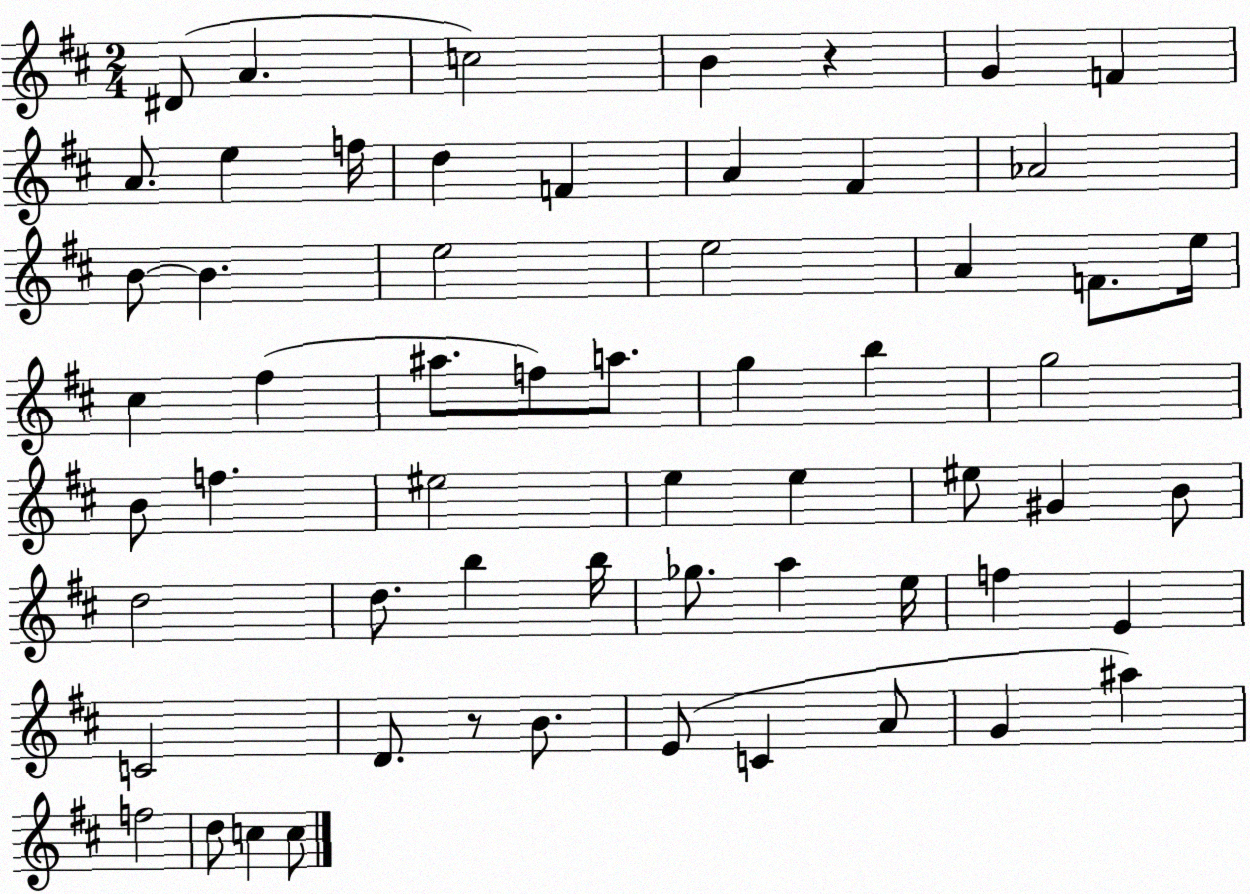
X:1
T:
M:2/4
L:1/8
K:D
(^D A3 | =c4) | B2 z2 | G2 =F2 |
A3/2 e2 =f/2 | d2 =F2 | A2 F2 | _A4 |
B- B3 | e4 | e4 | A2 =F3/2 e/2 |
c2 (f2 | ^a3/2 =f) =a3/2 | g2 b2 | g4 |
B =f3 | ^e4 | e2 e2 | ^e ^G2 B |
d4 | d3/2 b2 b/2 | _g3/2 a2 e/2 | =f2 E2 |
=C4 | D3/2 z B3/2 | (E =C2 A | G2 ^a2) |
=f4 | d =c2 =c |]